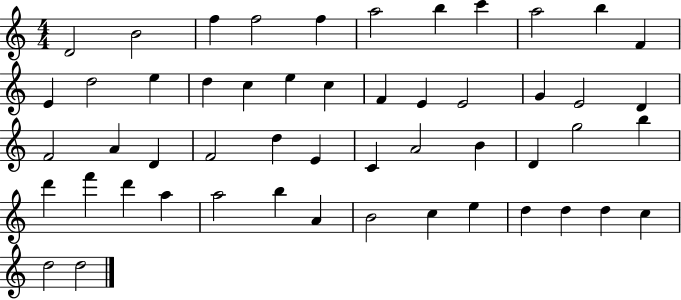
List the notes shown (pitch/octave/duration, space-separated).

D4/h B4/h F5/q F5/h F5/q A5/h B5/q C6/q A5/h B5/q F4/q E4/q D5/h E5/q D5/q C5/q E5/q C5/q F4/q E4/q E4/h G4/q E4/h D4/q F4/h A4/q D4/q F4/h D5/q E4/q C4/q A4/h B4/q D4/q G5/h B5/q D6/q F6/q D6/q A5/q A5/h B5/q A4/q B4/h C5/q E5/q D5/q D5/q D5/q C5/q D5/h D5/h